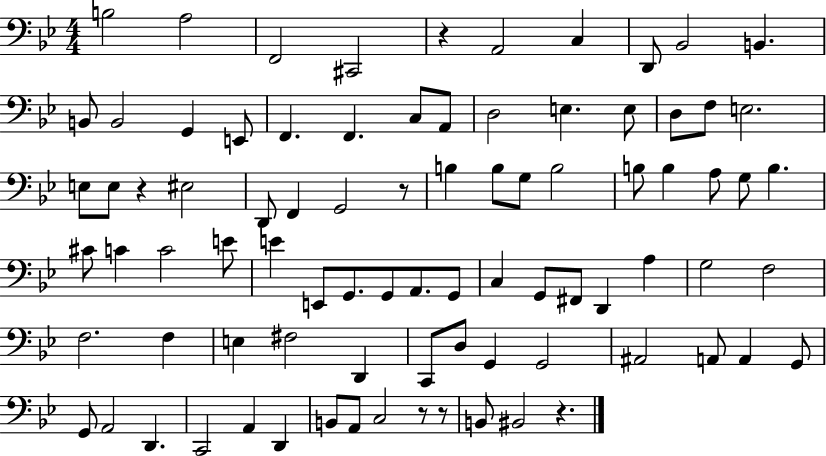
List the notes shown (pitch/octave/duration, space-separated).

B3/h A3/h F2/h C#2/h R/q A2/h C3/q D2/e Bb2/h B2/q. B2/e B2/h G2/q E2/e F2/q. F2/q. C3/e A2/e D3/h E3/q. E3/e D3/e F3/e E3/h. E3/e E3/e R/q E#3/h D2/e F2/q G2/h R/e B3/q B3/e G3/e B3/h B3/e B3/q A3/e G3/e B3/q. C#4/e C4/q C4/h E4/e E4/q E2/e G2/e. G2/e A2/e. G2/e C3/q G2/e F#2/e D2/q A3/q G3/h F3/h F3/h. F3/q E3/q F#3/h D2/q C2/e D3/e G2/q G2/h A#2/h A2/e A2/q G2/e G2/e A2/h D2/q. C2/h A2/q D2/q B2/e A2/e C3/h R/e R/e B2/e B#2/h R/q.